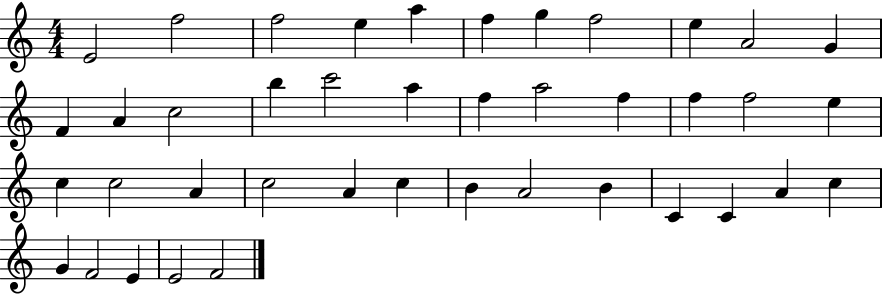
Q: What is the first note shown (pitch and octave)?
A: E4